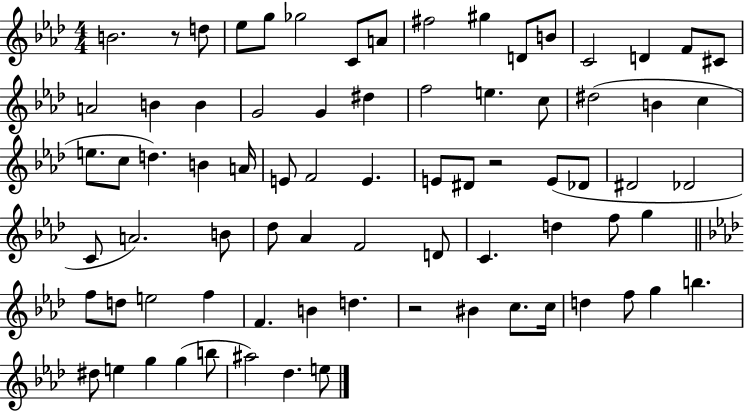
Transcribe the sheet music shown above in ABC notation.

X:1
T:
M:4/4
L:1/8
K:Ab
=B6 z =d | e g _g4 C =A | ^f4 ^g2 =D =B | C4 =D2 F ^C |
=A4 =B2 =B2 | G4 G2 ^d2 | f4 =e3 c | (^d4 =B2 c2 |
=e3/2 c =d3) =B2 =A/2 | =E F4 =E3 | =E ^D z4 (=E _D | ^D4 _D4 |
C =A6) =B | d A2 F4 =D | C3 =d2 f g2 ||
K:Ab
f =d =e4 f2 | F3 =B2 =d3 | z4 ^B2 c3/2 c/2 | =d2 f g2 =b3 |
^d =e2 g2 (g2 =b | ^a4) d3 =e |]